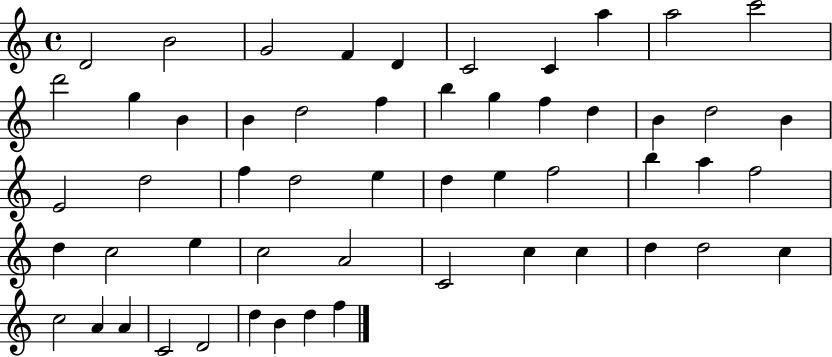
{
  \clef treble
  \time 4/4
  \defaultTimeSignature
  \key c \major
  d'2 b'2 | g'2 f'4 d'4 | c'2 c'4 a''4 | a''2 c'''2 | \break d'''2 g''4 b'4 | b'4 d''2 f''4 | b''4 g''4 f''4 d''4 | b'4 d''2 b'4 | \break e'2 d''2 | f''4 d''2 e''4 | d''4 e''4 f''2 | b''4 a''4 f''2 | \break d''4 c''2 e''4 | c''2 a'2 | c'2 c''4 c''4 | d''4 d''2 c''4 | \break c''2 a'4 a'4 | c'2 d'2 | d''4 b'4 d''4 f''4 | \bar "|."
}